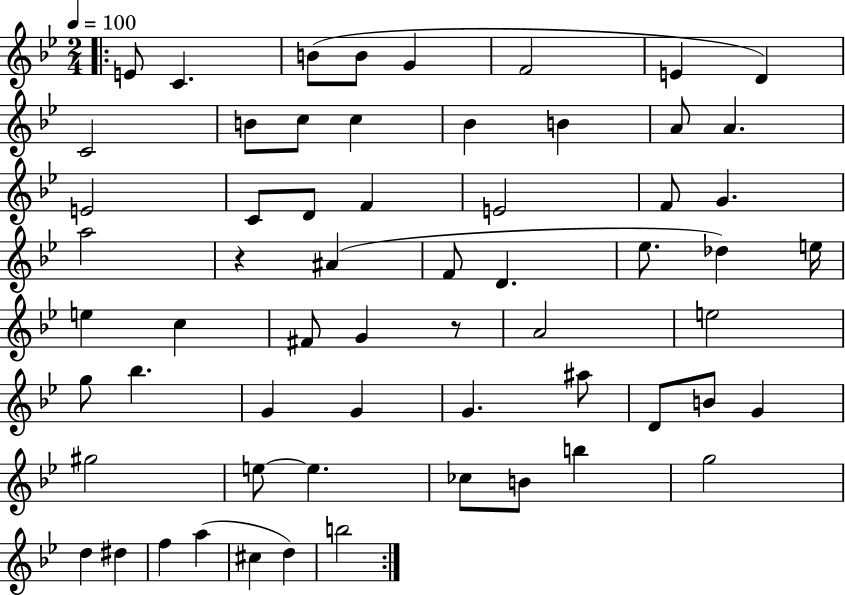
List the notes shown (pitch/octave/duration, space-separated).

E4/e C4/q. B4/e B4/e G4/q F4/h E4/q D4/q C4/h B4/e C5/e C5/q Bb4/q B4/q A4/e A4/q. E4/h C4/e D4/e F4/q E4/h F4/e G4/q. A5/h R/q A#4/q F4/e D4/q. Eb5/e. Db5/q E5/s E5/q C5/q F#4/e G4/q R/e A4/h E5/h G5/e Bb5/q. G4/q G4/q G4/q. A#5/e D4/e B4/e G4/q G#5/h E5/e E5/q. Cb5/e B4/e B5/q G5/h D5/q D#5/q F5/q A5/q C#5/q D5/q B5/h